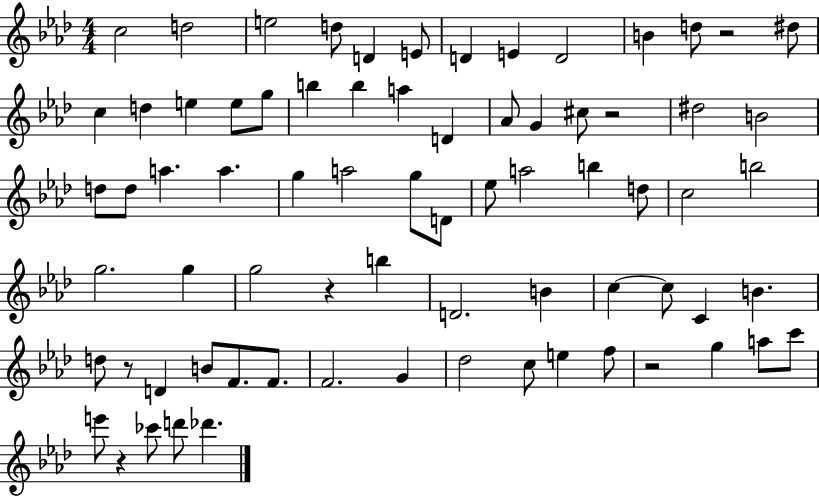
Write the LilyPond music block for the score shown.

{
  \clef treble
  \numericTimeSignature
  \time 4/4
  \key aes \major
  c''2 d''2 | e''2 d''8 d'4 e'8 | d'4 e'4 d'2 | b'4 d''8 r2 dis''8 | \break c''4 d''4 e''4 e''8 g''8 | b''4 b''4 a''4 d'4 | aes'8 g'4 cis''8 r2 | dis''2 b'2 | \break d''8 d''8 a''4. a''4. | g''4 a''2 g''8 d'8 | ees''8 a''2 b''4 d''8 | c''2 b''2 | \break g''2. g''4 | g''2 r4 b''4 | d'2. b'4 | c''4~ c''8 c'4 b'4. | \break d''8 r8 d'4 b'8 f'8. f'8. | f'2. g'4 | des''2 c''8 e''4 f''8 | r2 g''4 a''8 c'''8 | \break e'''8 r4 ces'''8 d'''8 des'''4. | \bar "|."
}